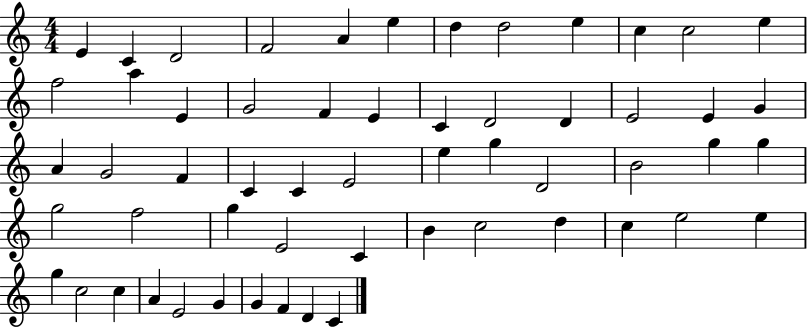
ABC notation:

X:1
T:
M:4/4
L:1/8
K:C
E2 C2 D4 | F4 A2 e2 | d2 d4 e2 | c2 c4 e2 |
f4 a2 E2 | G4 F2 E2 | C2 D4 D2 | E4 E2 G2 |
A2 G4 F2 | C2 C2 E4 | e2 g2 D4 | B4 g2 g2 |
g4 f4 | g2 E4 C2 | B2 c4 d2 | c2 e4 e2 |
g2 c4 c2 | A2 E4 G2 | G2 F2 D2 C2 |]